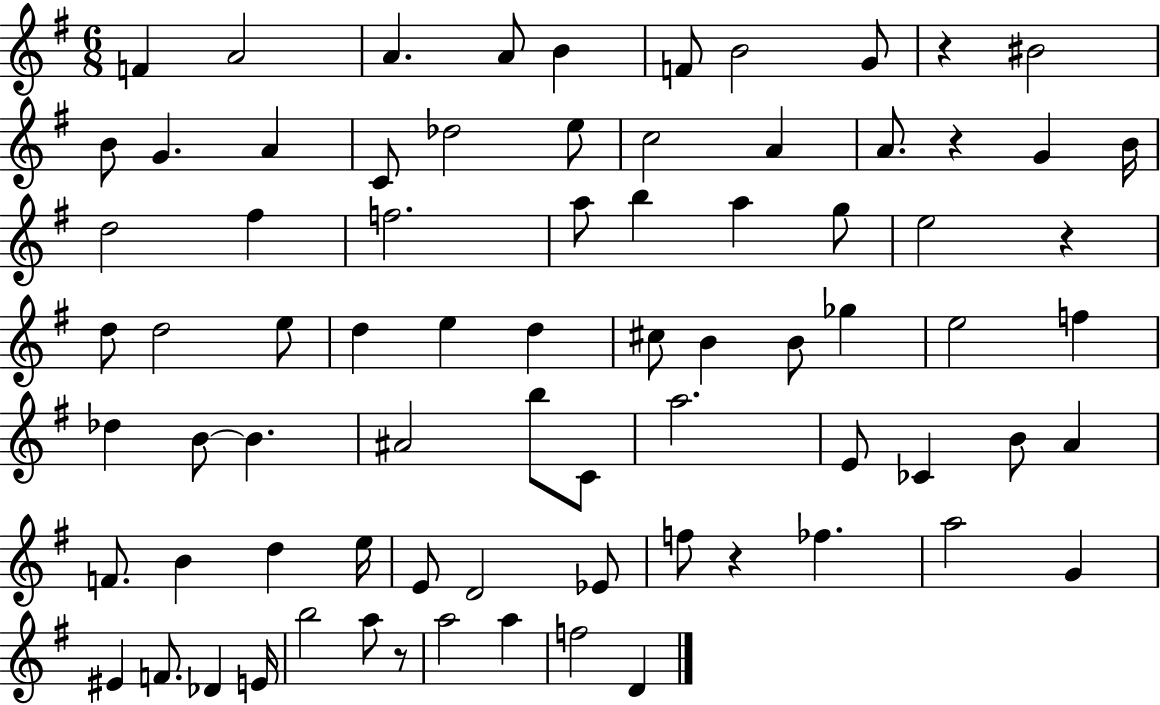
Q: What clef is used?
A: treble